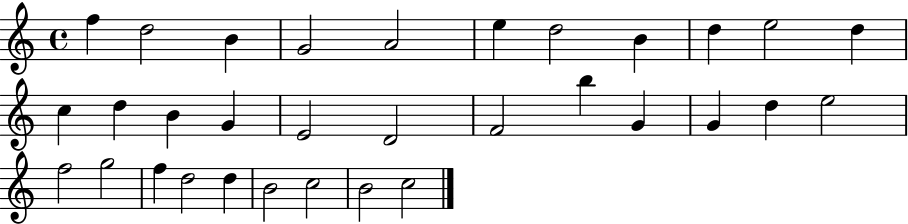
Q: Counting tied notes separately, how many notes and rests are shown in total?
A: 32